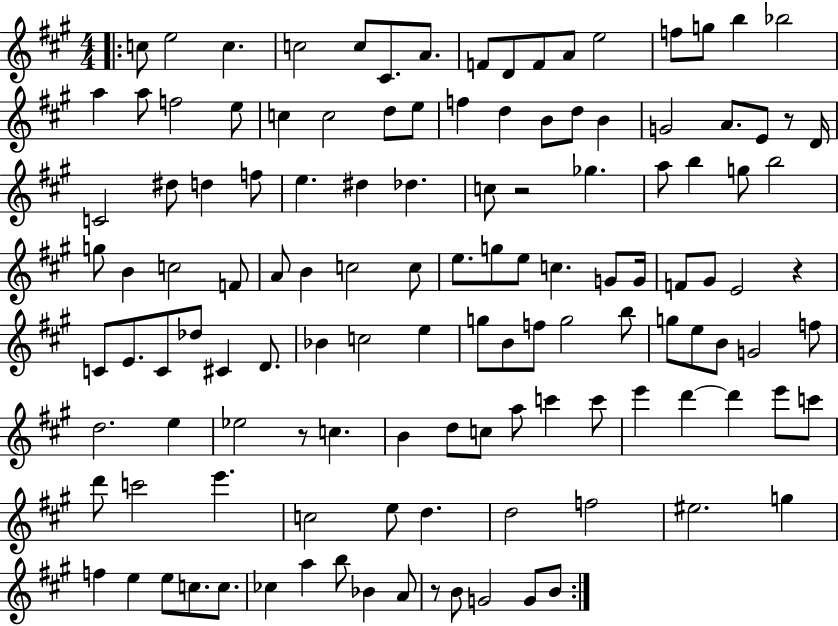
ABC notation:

X:1
T:
M:4/4
L:1/8
K:A
|: =c e4 =c3 | =c4 =c ^C3/2 A3/2 | =F D =F A e4 | =f =g b2 _b4 |
a2 a =f4 e | =c2 =c4 d e | =f2 d2 B d B2 | =G4 A3/2 E z D/2 |
=C4 ^d =d2 =f | e3 ^d2 _d3 | =c z4 _g3 | a b2 =g b4 |
=g B2 =c4 =F | A B2 =c4 =c | e3/2 =g e =c3 =G =G/2 | =F G E4 z2 |
=C E3/2 =C _d ^C2 =D3/2 | _B2 =c4 e2 | =g B =f =g4 b | =g e B =G4 =f |
d6 e2 | _e4 z =c3 | B2 d =c a =c'2 =c' | e'2 d'2- d'2 e' =c' |
d' =c'4 e'3 | =c4 e d3 | d4 =f4 | ^e6 =g2 |
=f2 e2 e =c3/2 =c3/2 | _c2 a2 b _B2 A | z B =G4 =G B :|